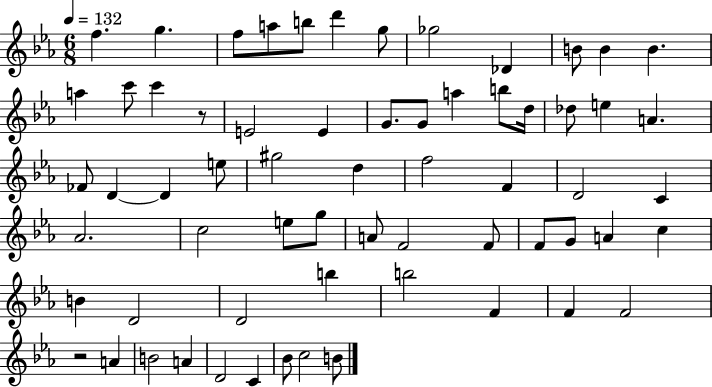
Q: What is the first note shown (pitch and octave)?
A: F5